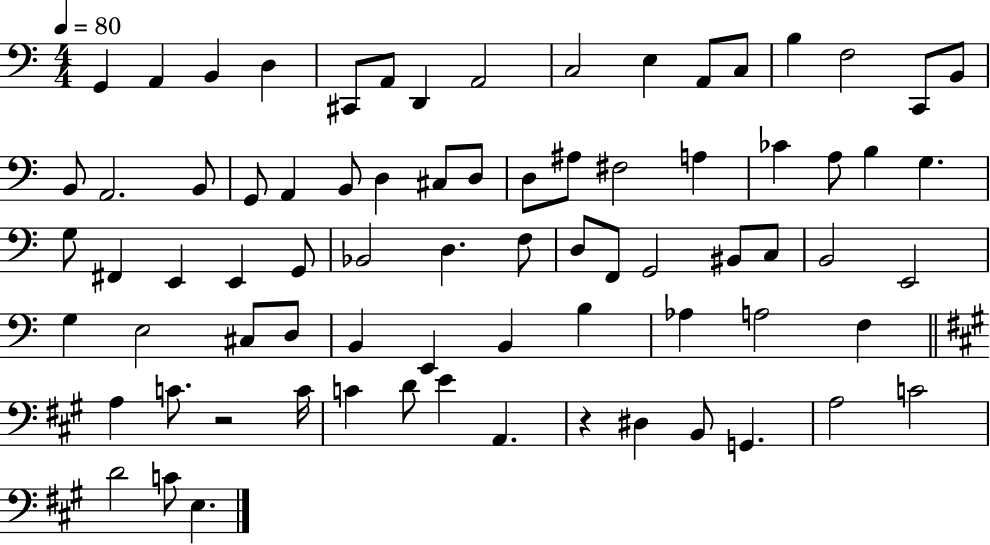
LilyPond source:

{
  \clef bass
  \numericTimeSignature
  \time 4/4
  \key c \major
  \tempo 4 = 80
  g,4 a,4 b,4 d4 | cis,8 a,8 d,4 a,2 | c2 e4 a,8 c8 | b4 f2 c,8 b,8 | \break b,8 a,2. b,8 | g,8 a,4 b,8 d4 cis8 d8 | d8 ais8 fis2 a4 | ces'4 a8 b4 g4. | \break g8 fis,4 e,4 e,4 g,8 | bes,2 d4. f8 | d8 f,8 g,2 bis,8 c8 | b,2 e,2 | \break g4 e2 cis8 d8 | b,4 e,4 b,4 b4 | aes4 a2 f4 | \bar "||" \break \key a \major a4 c'8. r2 c'16 | c'4 d'8 e'4 a,4. | r4 dis4 b,8 g,4. | a2 c'2 | \break d'2 c'8 e4. | \bar "|."
}